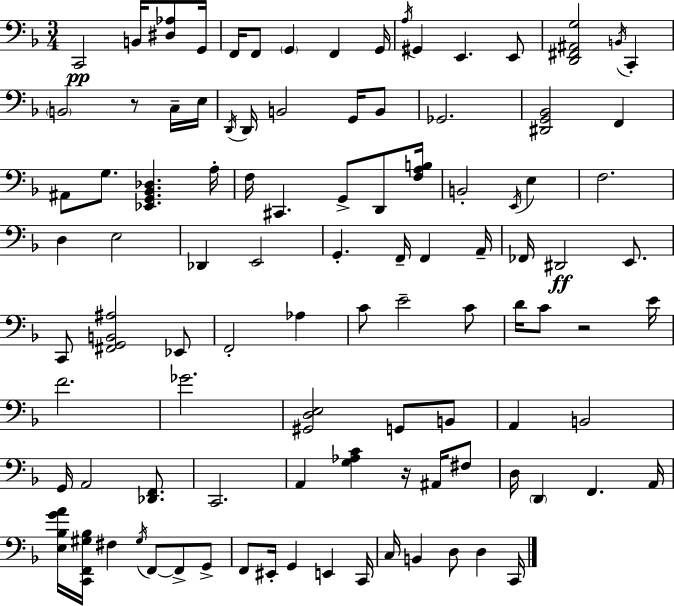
X:1
T:
M:3/4
L:1/8
K:F clef=bass
!pp!C,,4 =B,,/2 [^D,_A,] G,,/2 | F,,/2 F,, G,,2 F,,2 G,,/2 | {/A,/2} ^G,,2 E,,3 E,, | [D,,^F,,^A,,G,]4 {/=B,,/2} .C,,2 |
=B,,4 z !tenuto!C,/2 E,/2 | {/D,,/2} D,,/2 =B,,4 G,,/2 =B,, | _G,,6 | [^D,,G,,B,,]4 F,,2 |
^A,, G,3/2 [_E,,G,,B,,_D,]3 .=A,/2 | F,/2 ^C,,3 !accent!G,, D,, [F,A,=B,]/2 | .=B,,4 {/E,,/2} E,2 | F,6 |
D,2 E,4 | _D,,2 E,,4 | .G,,3 !tenuto!F,,/2 F,,2 !tenuto!A,,/2 | _F,,/2 !ff!^D,,4 E,,3/2 |
C,, [^F,,G,,=B,,^A,]4 _E,, | .F,,4 _A,2 | C !tenuto!E4 C | D/2 C z4 E/2 |
F6 | _G6 | [^G,,D,E,]4 =G,, =B,, | A,,2 =B,,4 |
G,,/2 A,,4 [_D,,F,,]3/2 | C,,6 | A,,2 [G,_A,C]2 z/2 ^A,,/2 ^F, | D,/2 D,,2 F,,3 A,,/2 |
[E,B,GA]/2 [C,,F,,^G,B,]/2 ^F,2 {/^G,/2} =F,,- !accent!=F,, !accent!=G,, | F,, .^E,,/2 G,,2 =E,,2 C,,/2 | C,/2 =B,,2 D, D,2 C,,/2 |]